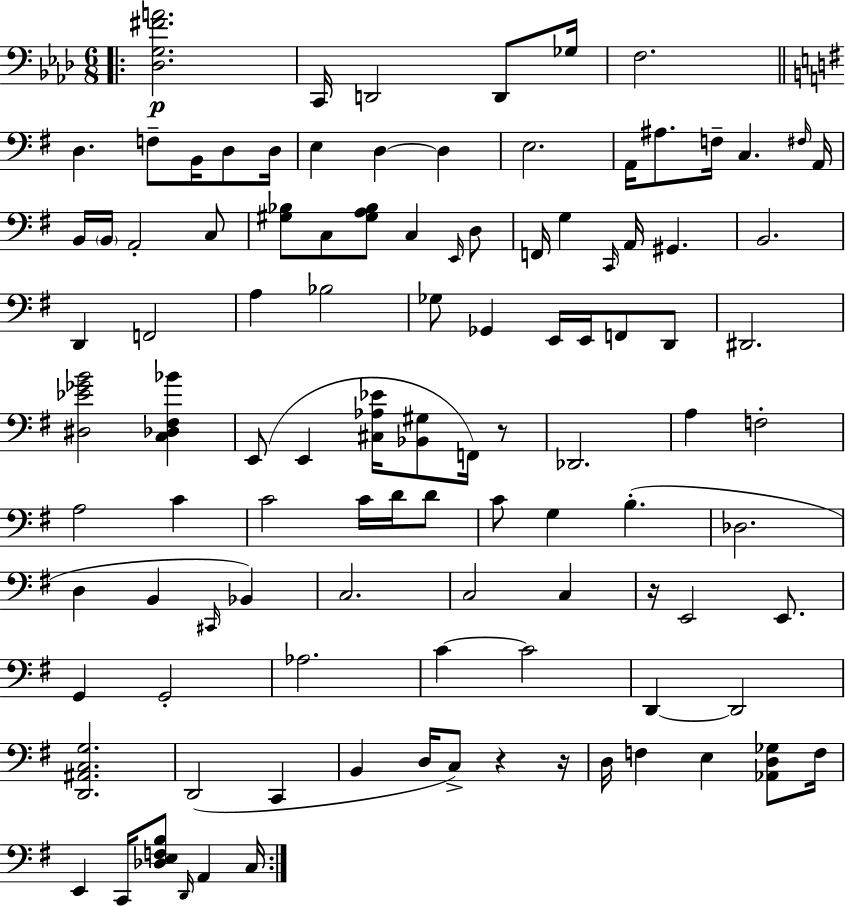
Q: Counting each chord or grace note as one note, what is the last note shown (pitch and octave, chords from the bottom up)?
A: C3